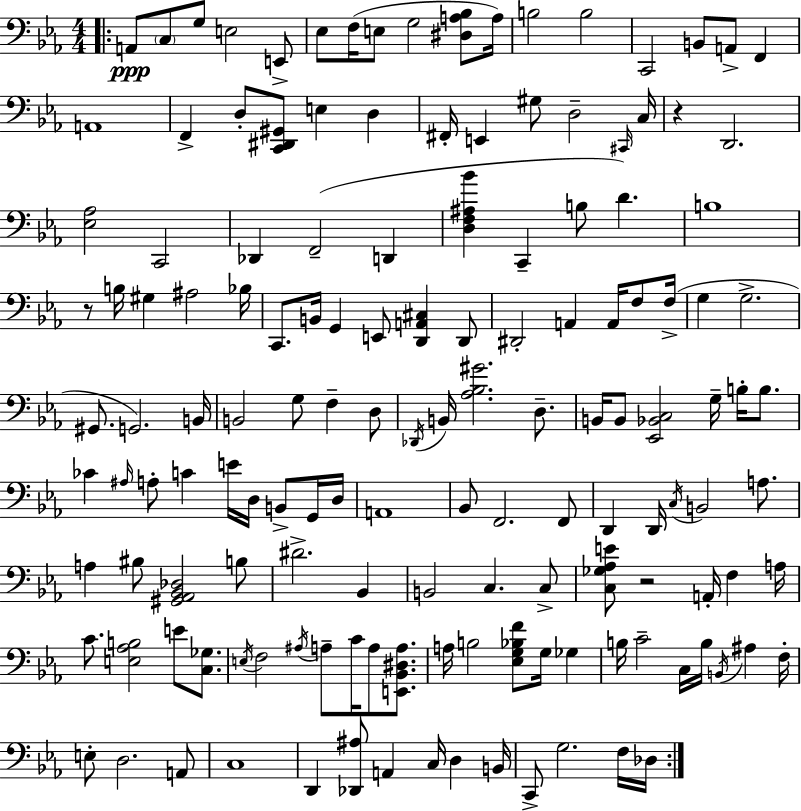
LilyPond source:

{
  \clef bass
  \numericTimeSignature
  \time 4/4
  \key c \minor
  \repeat volta 2 { \bar ".|:" a,8\ppp \parenthesize c8 g8 e2 e,8-> | ees8 f16( e8 g2 <dis a bes>8 a16) | b2 b2 | c,2 b,8 a,8-> f,4 | \break a,1 | f,4-> d8-. <c, dis, gis,>8 e4 d4 | fis,16-. e,4 gis8 d2-- \grace { cis,16 } c16 | r4 d,2. | \break <ees aes>2 c,2 | des,4 f,2--( d,4 | <d f ais bes'>4 c,4-- b8 d'4.) | b1 | \break r8 b16 gis4 ais2 bes16 | c,8. b,16 g,4 e,8 <d, a, cis>4 d,8 | dis,2-. a,4 a,16 f8 f16->( | g4 g2.-> | \break gis,8. g,2.) b,16 | b,2 g8 f4-- d8 | \acciaccatura { des,16 } b,16 <aes bes gis'>2. d8.-- | b,16 b,8 <ees, bes, c>2 g16-- b16-. b8. | \break ces'4 \grace { ais16 } a8-. c'4 e'16 d16 b,8-> g,16 d16 | a,1 | bes,8 f,2. f,8 | d,4 d,16 \acciaccatura { c16 } b,2 a8. | \break a4 bis8 <gis, aes, bes, des>2 b8 | dis'2.-> bes,4 | b,2 c4. c8-> | <c ges aes e'>8 r2 a,16-. f4 a16 | \break c'8. <e aes b>2 e'8 <c ges>8. | \acciaccatura { e16 } f2 \acciaccatura { ais16 } a8-- c'16 a8 <e, bes, dis a>8. | a16 b2 <ees g bes f'>8 g16 ges4 | b16 c'2-- c16 b16 \acciaccatura { b,16 } ais4 f16-. | \break e8-. d2. a,8 | c1 | d,4 <des, ais>8 a,4 c16 d4 b,16 | c,8-> g2. f16 des16 | \break }
}